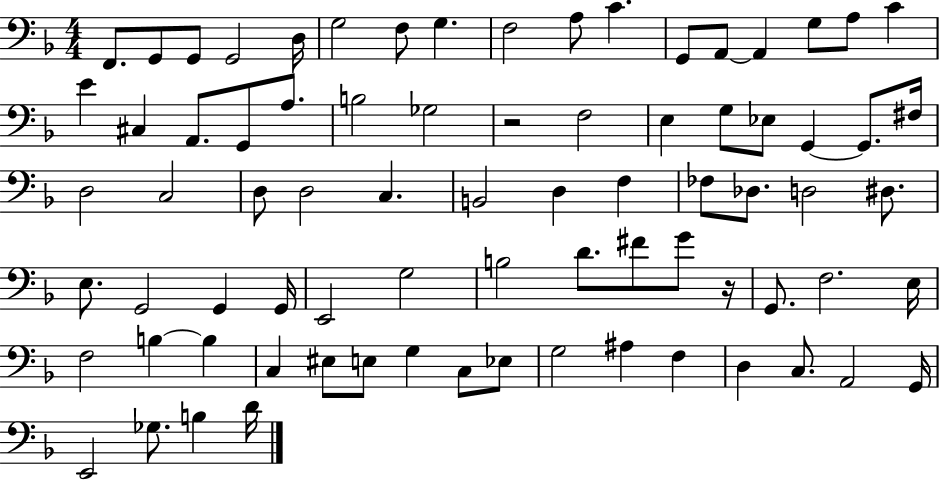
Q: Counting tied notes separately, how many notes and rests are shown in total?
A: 78